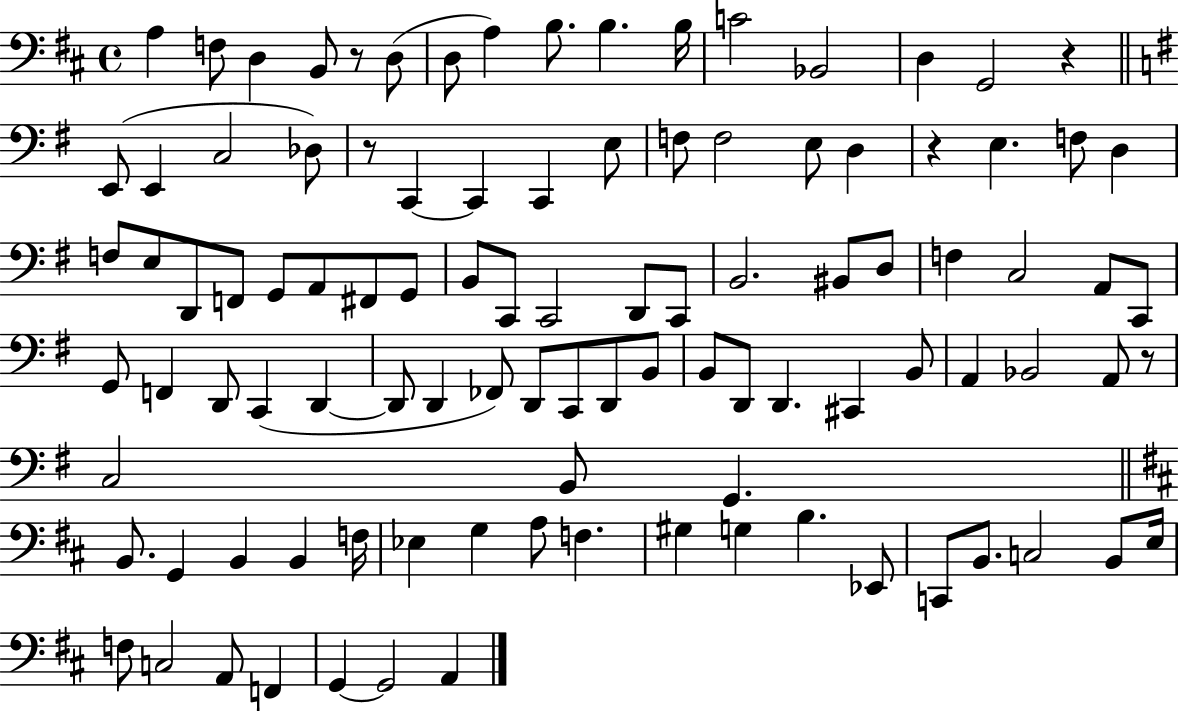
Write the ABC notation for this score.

X:1
T:
M:C
L:1/8
K:D clef=bass
A,2 =F, D,2 B,, z (D, | D, A,2) B,3/2 B,3 B,/2 | =C4 _B,,4 | D,2 G,,4 z2 ||
K:G clef=bass
(E,, E,,2 C,4 _D,) | z C,,2- C,,2 C,,2 E, | =F, =F,4 E, D,2 | z2 E,3 =F, D,2 |
=F, E, D,, =F,, G,, A,, ^F,, G,, | B,, C,, C,,4 D,, C,, | B,,6 ^B,, D, | =F,2 C,4 A,, C,, |
G,, =F,,2 D,, (C,,2 D,,2- | D,, D,,2 _F,,) D,, C,, D,, B,, | B,, D,, D,,3 ^C,,2 B,, | A,,2 _B,,4 A,, z |
C,4 B,, G,,3 ||
K:Bm clef=bass
B,,3/2 G,,2 B,,2 B,,2 =F,/2 | _E,2 G,2 A, =F,3 | ^G,2 =G,2 B,3 _E,, | =C,, B,,3/2 =C,4 B,, E,/2 |
=F, =C,4 A,, =F,,2 | G,,2- G,,4 A,,2 |]